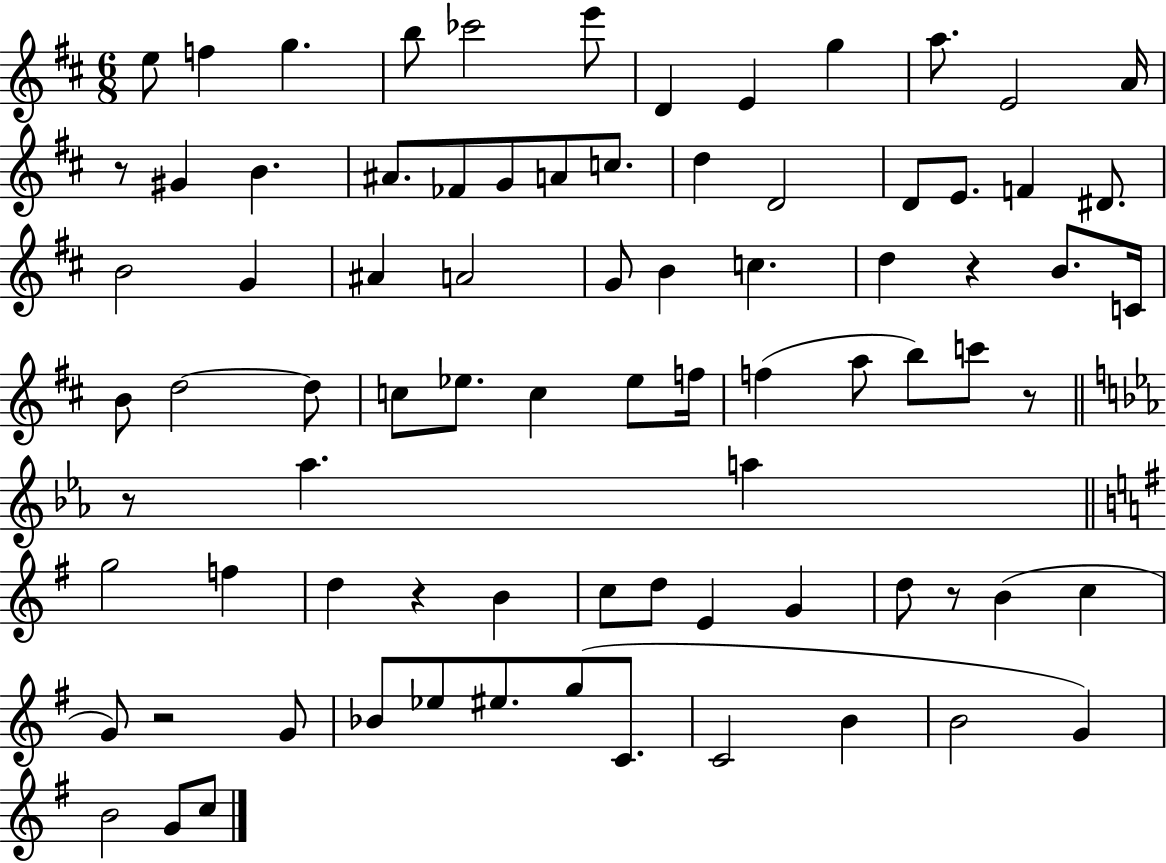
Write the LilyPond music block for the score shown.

{
  \clef treble
  \numericTimeSignature
  \time 6/8
  \key d \major
  e''8 f''4 g''4. | b''8 ces'''2 e'''8 | d'4 e'4 g''4 | a''8. e'2 a'16 | \break r8 gis'4 b'4. | ais'8. fes'8 g'8 a'8 c''8. | d''4 d'2 | d'8 e'8. f'4 dis'8. | \break b'2 g'4 | ais'4 a'2 | g'8 b'4 c''4. | d''4 r4 b'8. c'16 | \break b'8 d''2~ d''8 | c''8 ees''8. c''4 ees''8 f''16 | f''4( a''8 b''8) c'''8 r8 | \bar "||" \break \key ees \major r8 aes''4. a''4 | \bar "||" \break \key g \major g''2 f''4 | d''4 r4 b'4 | c''8 d''8 e'4 g'4 | d''8 r8 b'4( c''4 | \break g'8) r2 g'8 | bes'8 ees''8 eis''8. g''8( c'8. | c'2 b'4 | b'2 g'4) | \break b'2 g'8 c''8 | \bar "|."
}